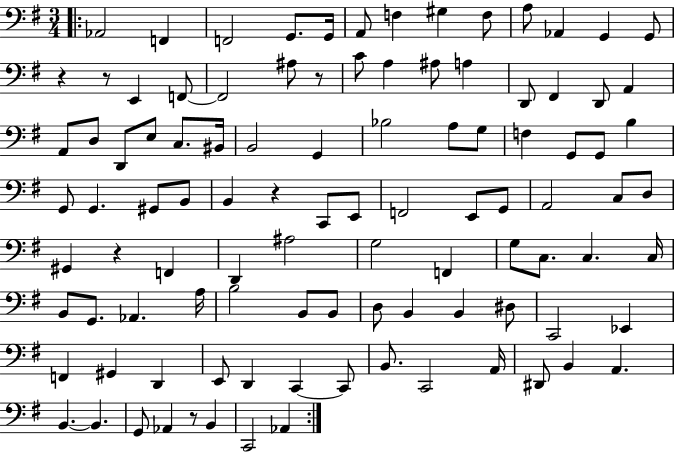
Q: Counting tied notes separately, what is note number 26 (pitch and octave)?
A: A2